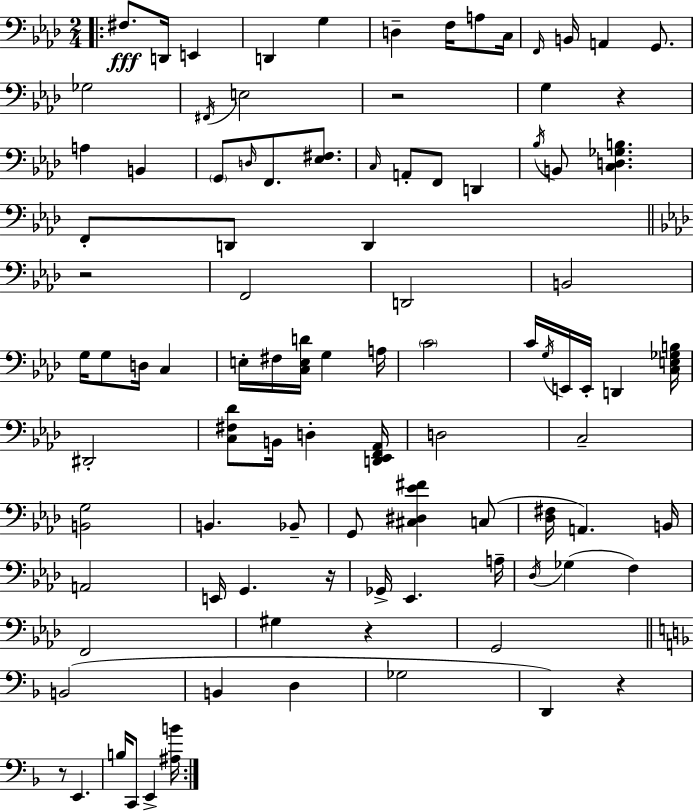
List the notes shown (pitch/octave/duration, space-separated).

F#3/e. D2/s E2/q D2/q G3/q D3/q F3/s A3/e C3/s {F2/s} B2/s A2/q G2/e. Gb3/h {F#2/s} E3/h R/h G3/q R/q A3/q B2/q G2/e {D3/s} F2/e. [Eb3,F#3]/e. {C3/s} A2/e F2/e D2/q {Bb3/s} B2/e [C3,D3,Gb3,B3]/q. F2/e D2/e D2/q R/h F2/h D2/h B2/h G3/s G3/e D3/s C3/q E3/s F#3/s [C3,E3,D4]/s G3/q A3/s C4/h C4/s {G3/s} E2/s E2/s D2/q [C3,E3,Gb3,B3]/s D#2/h [C3,F#3,Db4]/e B2/s D3/q [D2,Eb2,F2,Ab2]/s D3/h C3/h [B2,G3]/h B2/q. Bb2/e G2/e [C#3,D#3,Eb4,F#4]/q C3/e [Db3,F#3]/s A2/q. B2/s A2/h E2/s G2/q. R/s Gb2/s Eb2/q. A3/s {Db3/s} Gb3/q F3/q F2/h G#3/q R/q G2/h B2/h B2/q D3/q Gb3/h D2/q R/q R/e E2/q. B3/s C2/e E2/q [A#3,B4]/s